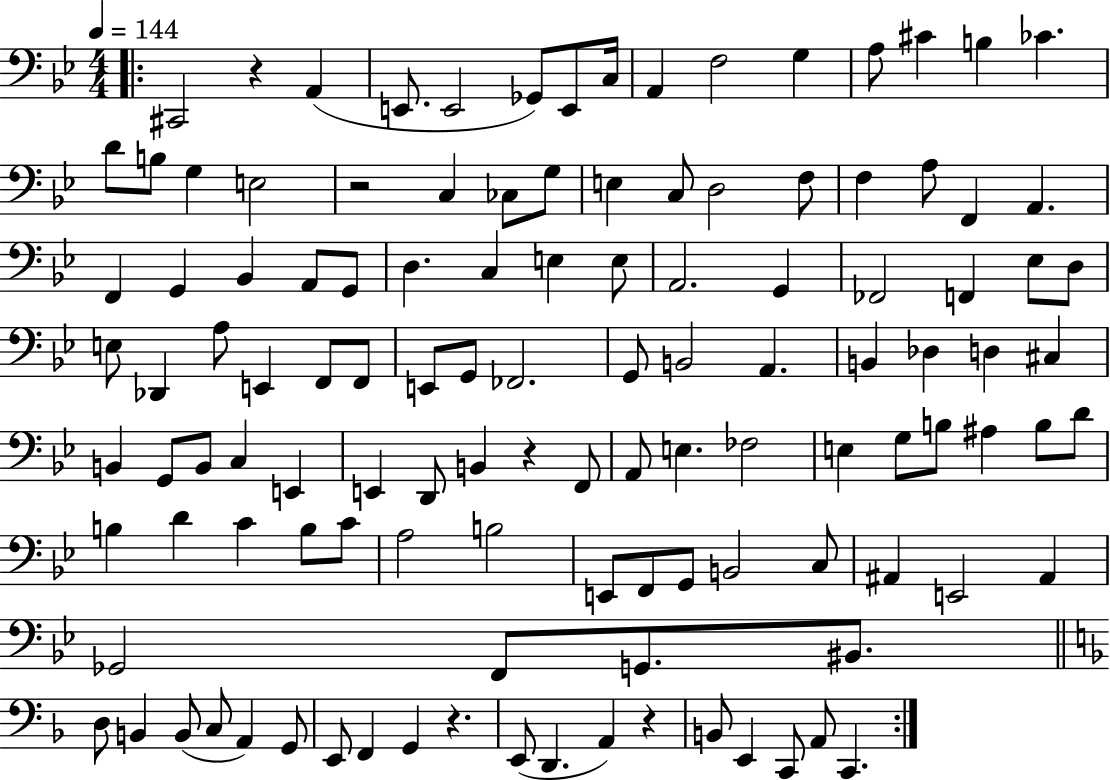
{
  \clef bass
  \numericTimeSignature
  \time 4/4
  \key bes \major
  \tempo 4 = 144
  \repeat volta 2 { \bar ".|:" cis,2 r4 a,4( | e,8. e,2 ges,8) e,8 c16 | a,4 f2 g4 | a8 cis'4 b4 ces'4. | \break d'8 b8 g4 e2 | r2 c4 ces8 g8 | e4 c8 d2 f8 | f4 a8 f,4 a,4. | \break f,4 g,4 bes,4 a,8 g,8 | d4. c4 e4 e8 | a,2. g,4 | fes,2 f,4 ees8 d8 | \break e8 des,4 a8 e,4 f,8 f,8 | e,8 g,8 fes,2. | g,8 b,2 a,4. | b,4 des4 d4 cis4 | \break b,4 g,8 b,8 c4 e,4 | e,4 d,8 b,4 r4 f,8 | a,8 e4. fes2 | e4 g8 b8 ais4 b8 d'8 | \break b4 d'4 c'4 b8 c'8 | a2 b2 | e,8 f,8 g,8 b,2 c8 | ais,4 e,2 ais,4 | \break ges,2 f,8 g,8. bis,8. | \bar "||" \break \key f \major d8 b,4 b,8( c8 a,4) g,8 | e,8 f,4 g,4 r4. | e,8( d,4. a,4) r4 | b,8 e,4 c,8 a,8 c,4. | \break }
}